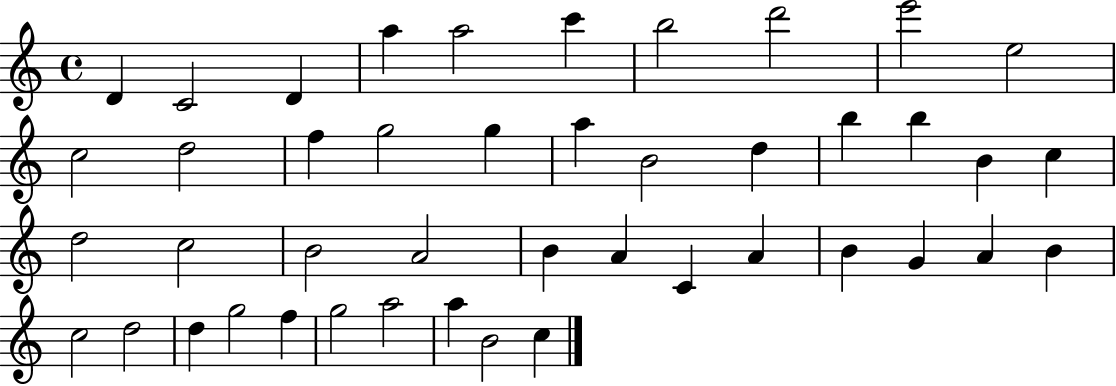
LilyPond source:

{
  \clef treble
  \time 4/4
  \defaultTimeSignature
  \key c \major
  d'4 c'2 d'4 | a''4 a''2 c'''4 | b''2 d'''2 | e'''2 e''2 | \break c''2 d''2 | f''4 g''2 g''4 | a''4 b'2 d''4 | b''4 b''4 b'4 c''4 | \break d''2 c''2 | b'2 a'2 | b'4 a'4 c'4 a'4 | b'4 g'4 a'4 b'4 | \break c''2 d''2 | d''4 g''2 f''4 | g''2 a''2 | a''4 b'2 c''4 | \break \bar "|."
}